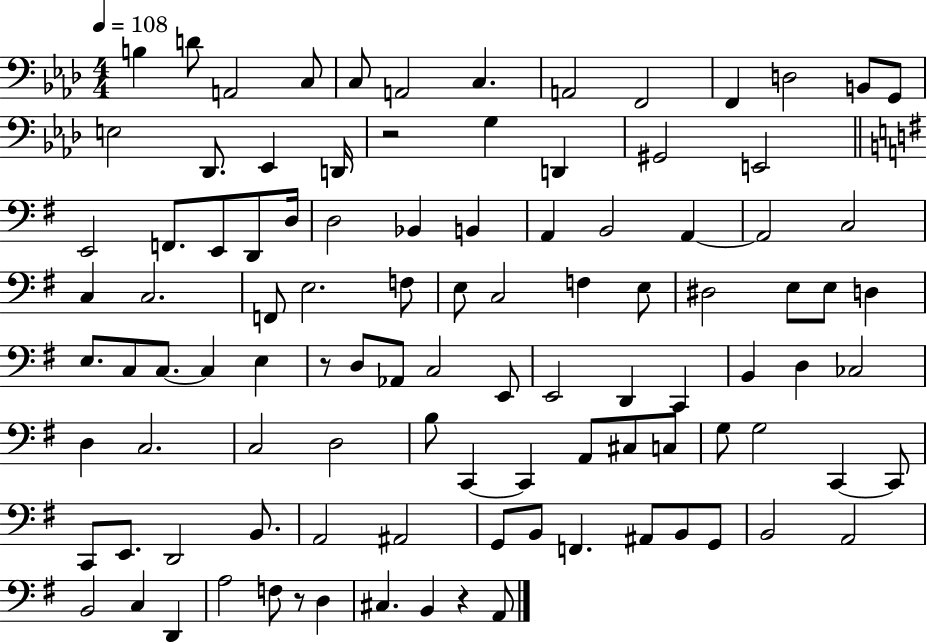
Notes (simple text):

B3/q D4/e A2/h C3/e C3/e A2/h C3/q. A2/h F2/h F2/q D3/h B2/e G2/e E3/h Db2/e. Eb2/q D2/s R/h G3/q D2/q G#2/h E2/h E2/h F2/e. E2/e D2/e D3/s D3/h Bb2/q B2/q A2/q B2/h A2/q A2/h C3/h C3/q C3/h. F2/e E3/h. F3/e E3/e C3/h F3/q E3/e D#3/h E3/e E3/e D3/q E3/e. C3/e C3/e. C3/q E3/q R/e D3/e Ab2/e C3/h E2/e E2/h D2/q C2/q B2/q D3/q Cb3/h D3/q C3/h. C3/h D3/h B3/e C2/q C2/q A2/e C#3/e C3/e G3/e G3/h C2/q C2/e C2/e E2/e. D2/h B2/e. A2/h A#2/h G2/e B2/e F2/q. A#2/e B2/e G2/e B2/h A2/h B2/h C3/q D2/q A3/h F3/e R/e D3/q C#3/q. B2/q R/q A2/e